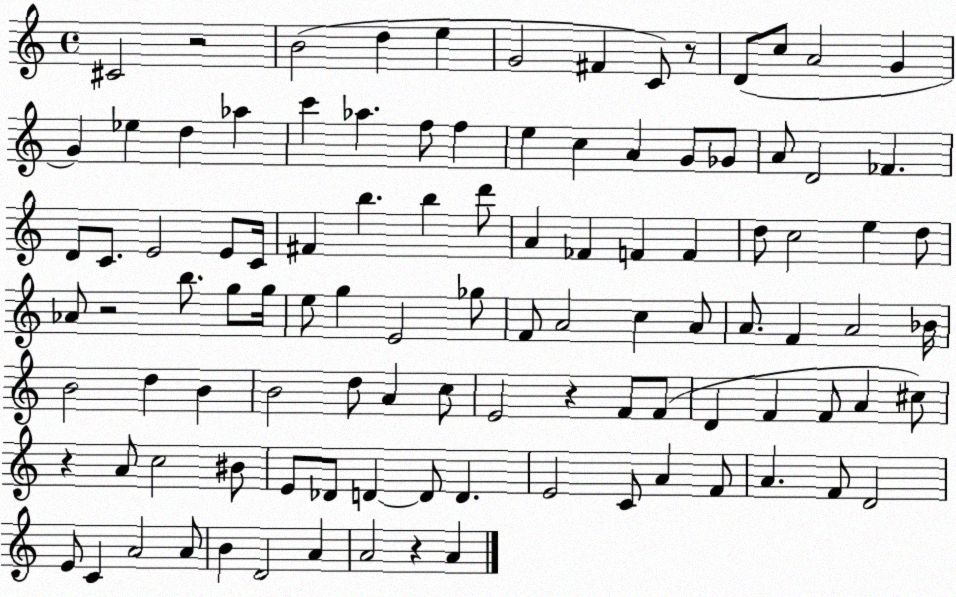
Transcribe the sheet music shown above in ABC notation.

X:1
T:
M:C
L:1/8
K:C
^C4 z4 | (B4 d2 e2 | G4 ^F2 C) z | (D c A4 G2 |
G2) _e2 d2 _a2 | c'2 _a3 f f2 | e2 c2 A2 G _G | A D4 _F3 |
D C3/2 E4 E C/2 | ^F2 b3 b2 d' | A2 _F2 =F2 =F2 | d c4 e2 d |
_A z4 b3/2 g g/2 | e g2 E4 _g | F A4 c2 A | A3/2 F2 A4 _B/2 |
B4 d2 B2 | B4 d A2 c | E4 z2 F (F | D2 F2 F A2 ^c) |
z2 A c4 ^B | E _D =D2- =D =D3 | E4 C A2 F | A3 F D4 |
E C2 A4 A | B2 D4 A2 | A4 z2 A2 |]